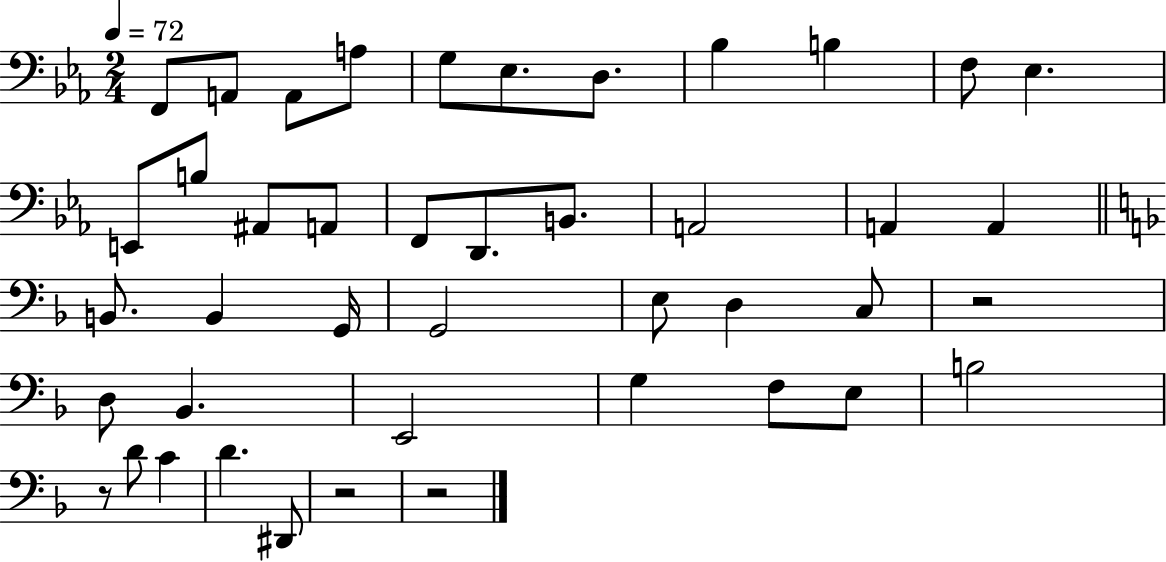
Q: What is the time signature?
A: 2/4